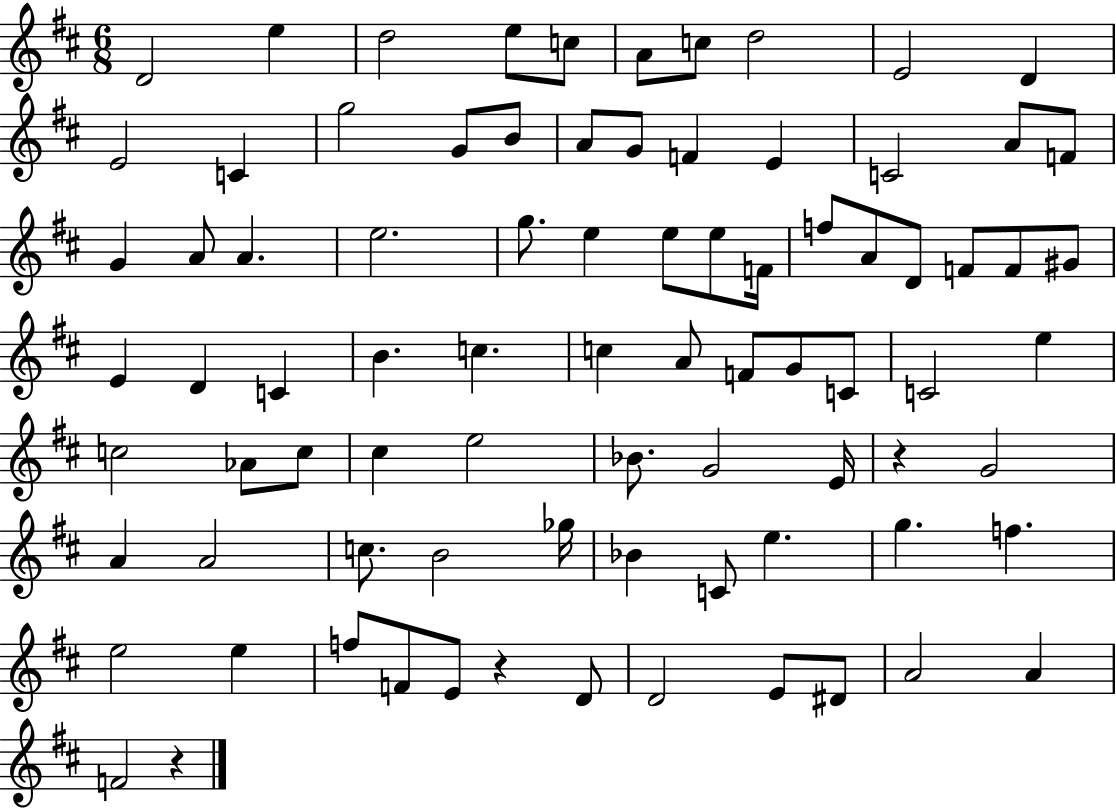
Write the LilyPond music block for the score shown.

{
  \clef treble
  \numericTimeSignature
  \time 6/8
  \key d \major
  d'2 e''4 | d''2 e''8 c''8 | a'8 c''8 d''2 | e'2 d'4 | \break e'2 c'4 | g''2 g'8 b'8 | a'8 g'8 f'4 e'4 | c'2 a'8 f'8 | \break g'4 a'8 a'4. | e''2. | g''8. e''4 e''8 e''8 f'16 | f''8 a'8 d'8 f'8 f'8 gis'8 | \break e'4 d'4 c'4 | b'4. c''4. | c''4 a'8 f'8 g'8 c'8 | c'2 e''4 | \break c''2 aes'8 c''8 | cis''4 e''2 | bes'8. g'2 e'16 | r4 g'2 | \break a'4 a'2 | c''8. b'2 ges''16 | bes'4 c'8 e''4. | g''4. f''4. | \break e''2 e''4 | f''8 f'8 e'8 r4 d'8 | d'2 e'8 dis'8 | a'2 a'4 | \break f'2 r4 | \bar "|."
}